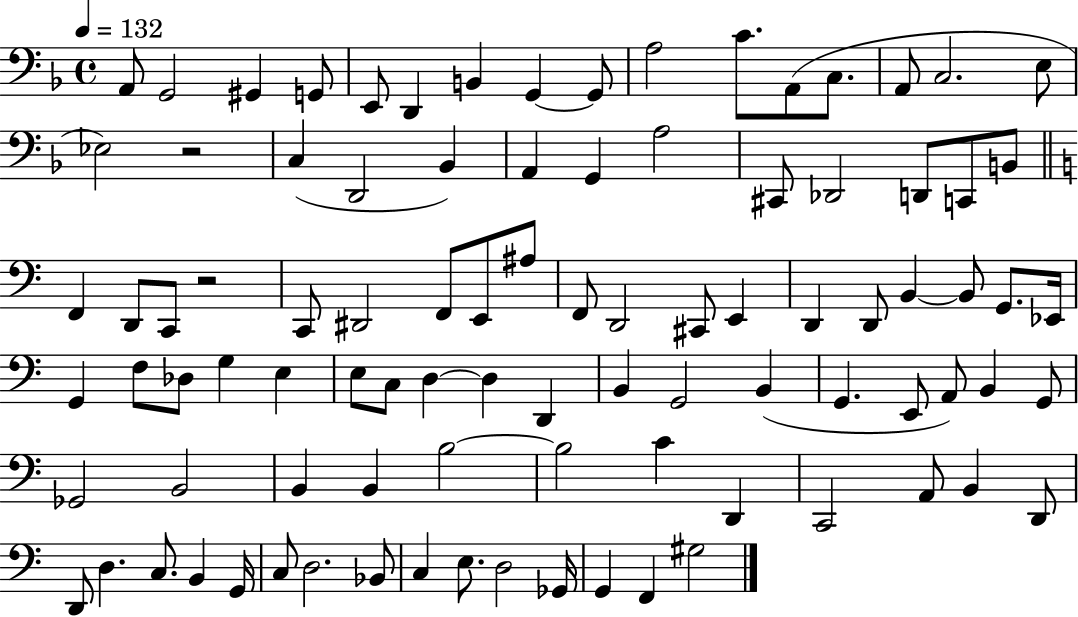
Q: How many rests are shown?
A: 2